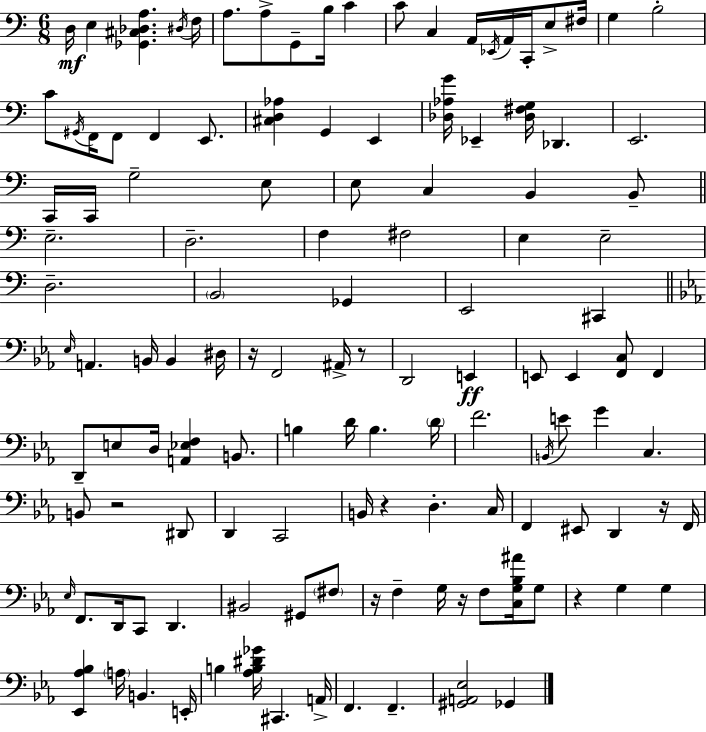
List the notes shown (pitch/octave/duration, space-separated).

D3/s E3/q [Gb2,C#3,Db3,A3]/q. {D#3/s} F3/s A3/e. A3/e G2/e B3/s C4/q C4/e C3/q A2/s {Eb2/s} A2/s C2/s E3/e F#3/s G3/q B3/h C4/e {G#2/s} F2/s F2/e F2/q E2/e. [C#3,D3,Ab3]/q G2/q E2/q [Db3,Ab3,G4]/s Eb2/q [Db3,F#3,G3]/s Db2/q. E2/h. C2/s C2/s G3/h E3/e E3/e C3/q B2/q B2/e E3/h. D3/h. F3/q F#3/h E3/q E3/h D3/h. B2/h Gb2/q E2/h C#2/q {Eb3/s} A2/q. B2/s B2/q D#3/s R/s F2/h A#2/s R/e D2/h E2/q E2/e E2/q [F2,C3]/e F2/q D2/e E3/e D3/s [A2,Eb3,F3]/q B2/e. B3/q D4/s B3/q. D4/s F4/h. {B2/s} E4/e G4/q C3/q. B2/e R/h D#2/e D2/q C2/h B2/s R/q D3/q. C3/s F2/q E#2/e D2/q R/s F2/s {Eb3/s} F2/e. D2/s C2/e D2/q. B#2/h G#2/e F#3/e R/s F3/q G3/s R/s F3/e [C3,G3,Bb3,A#4]/s G3/e R/q G3/q G3/q [Eb2,Ab3,Bb3]/q A3/s B2/q. E2/s B3/q [Ab3,B3,D#4,Gb4]/s C#2/q. A2/s F2/q. F2/q. [G#2,A2,Eb3]/h Gb2/q